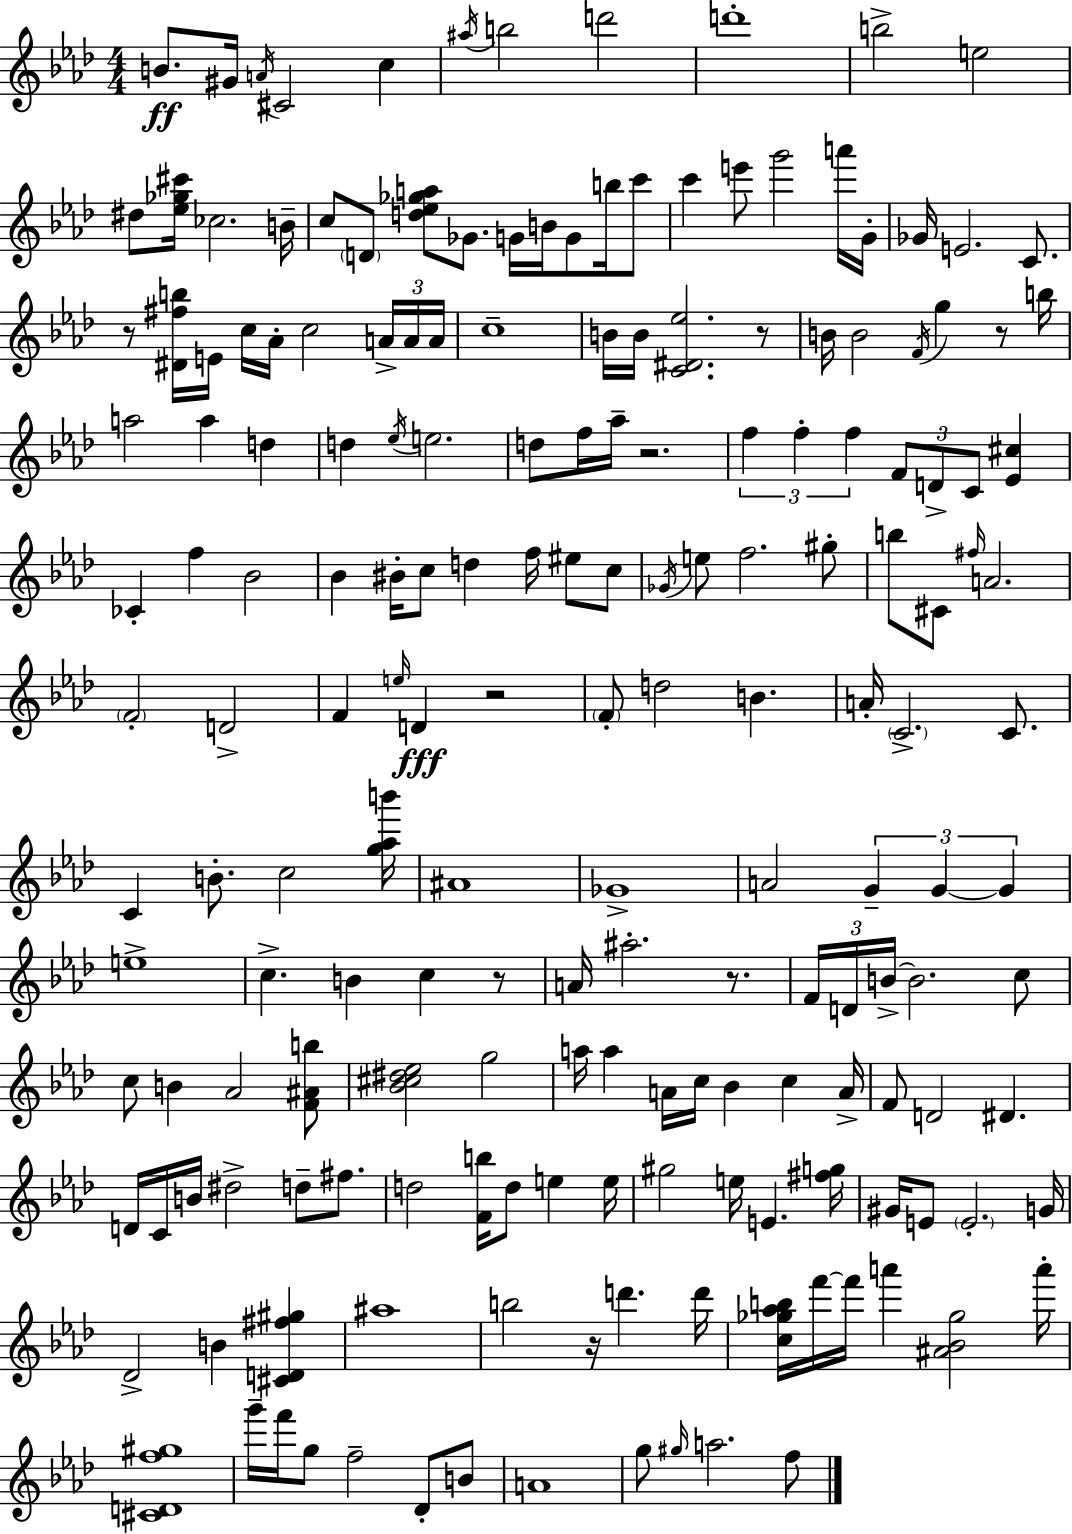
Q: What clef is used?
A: treble